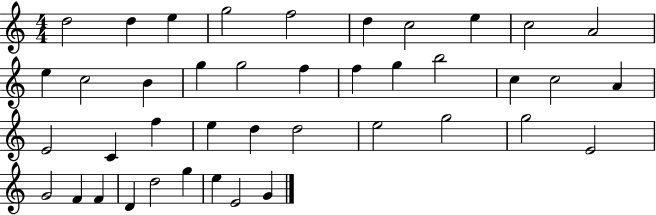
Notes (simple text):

D5/h D5/q E5/q G5/h F5/h D5/q C5/h E5/q C5/h A4/h E5/q C5/h B4/q G5/q G5/h F5/q F5/q G5/q B5/h C5/q C5/h A4/q E4/h C4/q F5/q E5/q D5/q D5/h E5/h G5/h G5/h E4/h G4/h F4/q F4/q D4/q D5/h G5/q E5/q E4/h G4/q